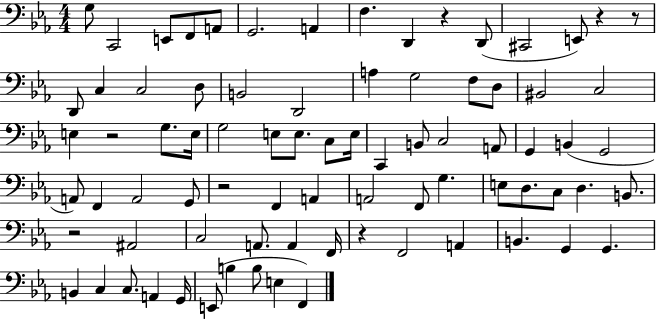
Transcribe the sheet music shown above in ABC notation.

X:1
T:
M:4/4
L:1/8
K:Eb clef=bass
G, C,,4 =E,, F,, =A,, | G,,6 =A,,2 | F,3 D,,2 z2 (D,, | ^C,,4 =E,,) z2 z |
D,, C,2 C,4 D, | =B,,4 D,,4 | =A,2 G,4 F, D, | ^B,,4 C,4 |
=E,2 z4 G,3/2 =E,/2 | G,4 =E, =E,3/2 C, =E,/2 | C,,2 =B,, C,4 =A,, | G,,2 (=B,,2 G,,4 |
=A,,) F,,2 =A,,4 G,, | z4 F,,2 =A,,2 | =A,,4 F,, G,3 | =E, D,3/2 C, D,3 =B,,3/2 |
z4 ^A,,4 | C,4 =A,,3/2 =A,,2 F,,/2 | z2 F,,4 =A,,2 | =B,,3 G,,2 G,,3 |
=B,,2 C,2 C,3/2 =A,,2 G,,/2 | (=E,, =B,2 =B, =E,2 F,,2) |]